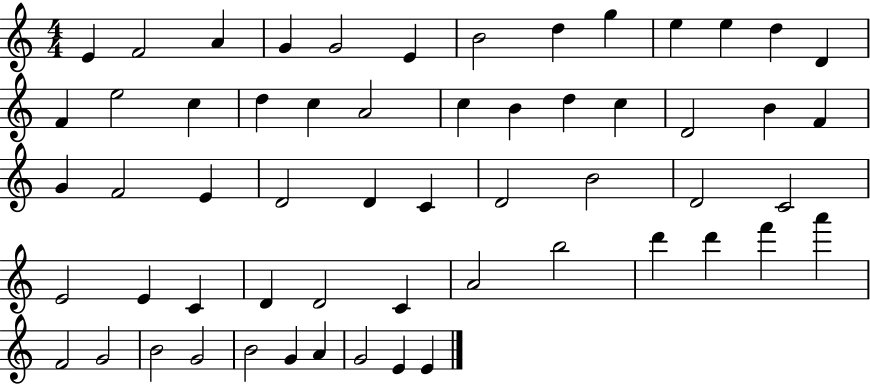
E4/q F4/h A4/q G4/q G4/h E4/q B4/h D5/q G5/q E5/q E5/q D5/q D4/q F4/q E5/h C5/q D5/q C5/q A4/h C5/q B4/q D5/q C5/q D4/h B4/q F4/q G4/q F4/h E4/q D4/h D4/q C4/q D4/h B4/h D4/h C4/h E4/h E4/q C4/q D4/q D4/h C4/q A4/h B5/h D6/q D6/q F6/q A6/q F4/h G4/h B4/h G4/h B4/h G4/q A4/q G4/h E4/q E4/q